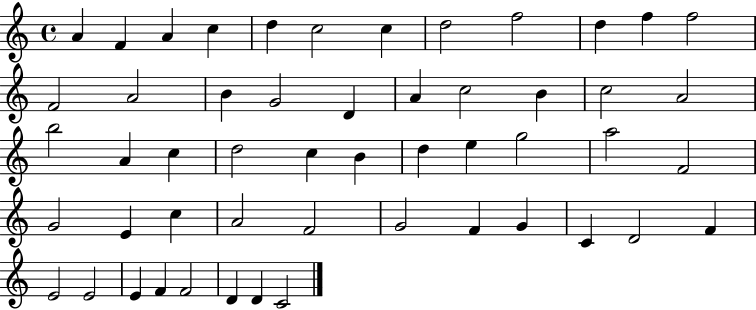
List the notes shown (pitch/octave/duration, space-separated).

A4/q F4/q A4/q C5/q D5/q C5/h C5/q D5/h F5/h D5/q F5/q F5/h F4/h A4/h B4/q G4/h D4/q A4/q C5/h B4/q C5/h A4/h B5/h A4/q C5/q D5/h C5/q B4/q D5/q E5/q G5/h A5/h F4/h G4/h E4/q C5/q A4/h F4/h G4/h F4/q G4/q C4/q D4/h F4/q E4/h E4/h E4/q F4/q F4/h D4/q D4/q C4/h